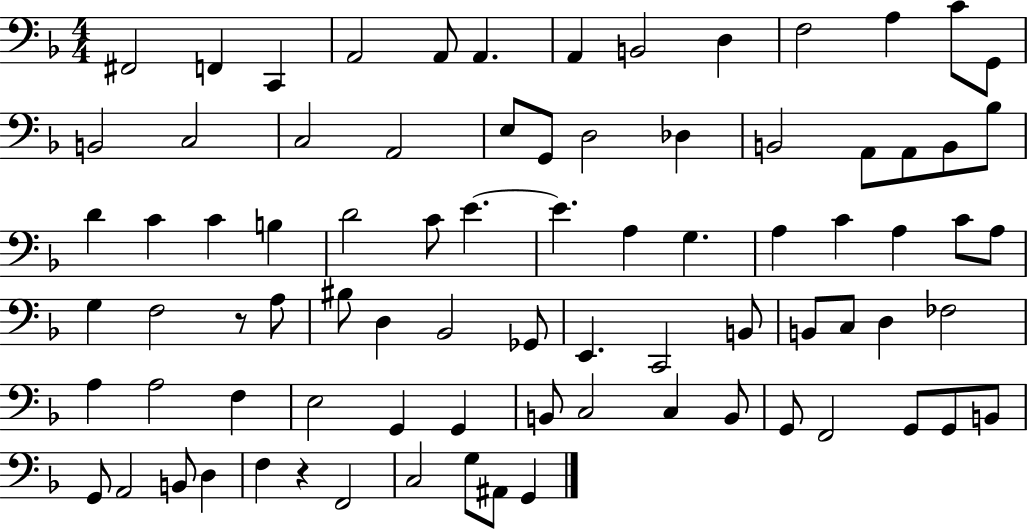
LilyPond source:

{
  \clef bass
  \numericTimeSignature
  \time 4/4
  \key f \major
  fis,2 f,4 c,4 | a,2 a,8 a,4. | a,4 b,2 d4 | f2 a4 c'8 g,8 | \break b,2 c2 | c2 a,2 | e8 g,8 d2 des4 | b,2 a,8 a,8 b,8 bes8 | \break d'4 c'4 c'4 b4 | d'2 c'8 e'4.~ | e'4. a4 g4. | a4 c'4 a4 c'8 a8 | \break g4 f2 r8 a8 | bis8 d4 bes,2 ges,8 | e,4. c,2 b,8 | b,8 c8 d4 fes2 | \break a4 a2 f4 | e2 g,4 g,4 | b,8 c2 c4 b,8 | g,8 f,2 g,8 g,8 b,8 | \break g,8 a,2 b,8 d4 | f4 r4 f,2 | c2 g8 ais,8 g,4 | \bar "|."
}